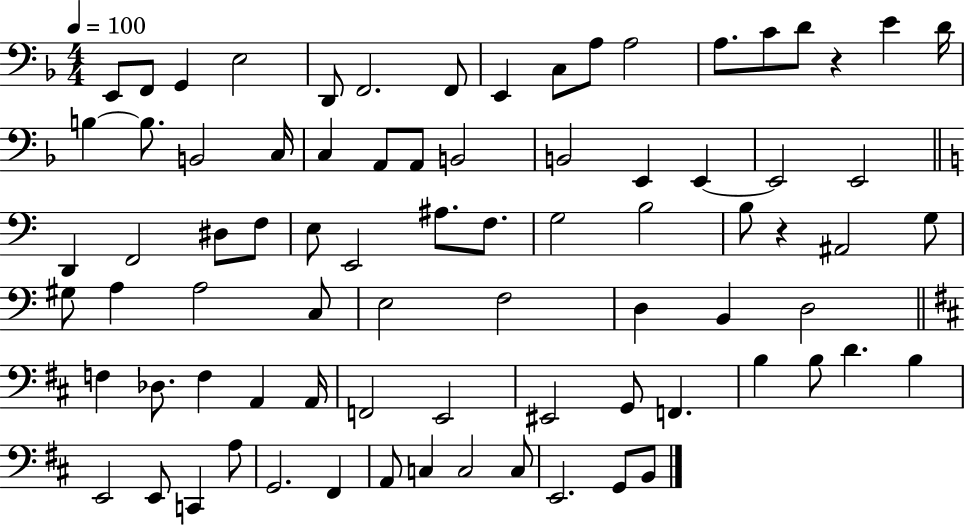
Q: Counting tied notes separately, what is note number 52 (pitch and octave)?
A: F3